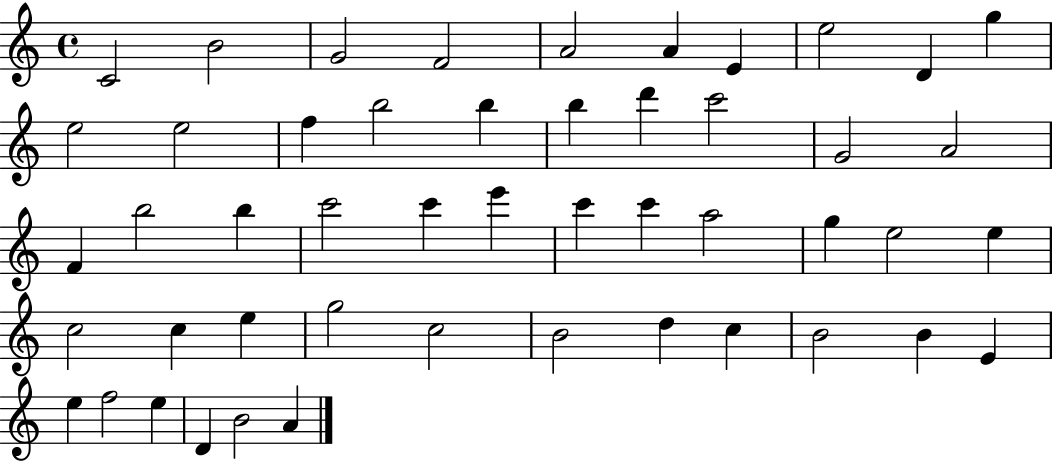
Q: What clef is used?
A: treble